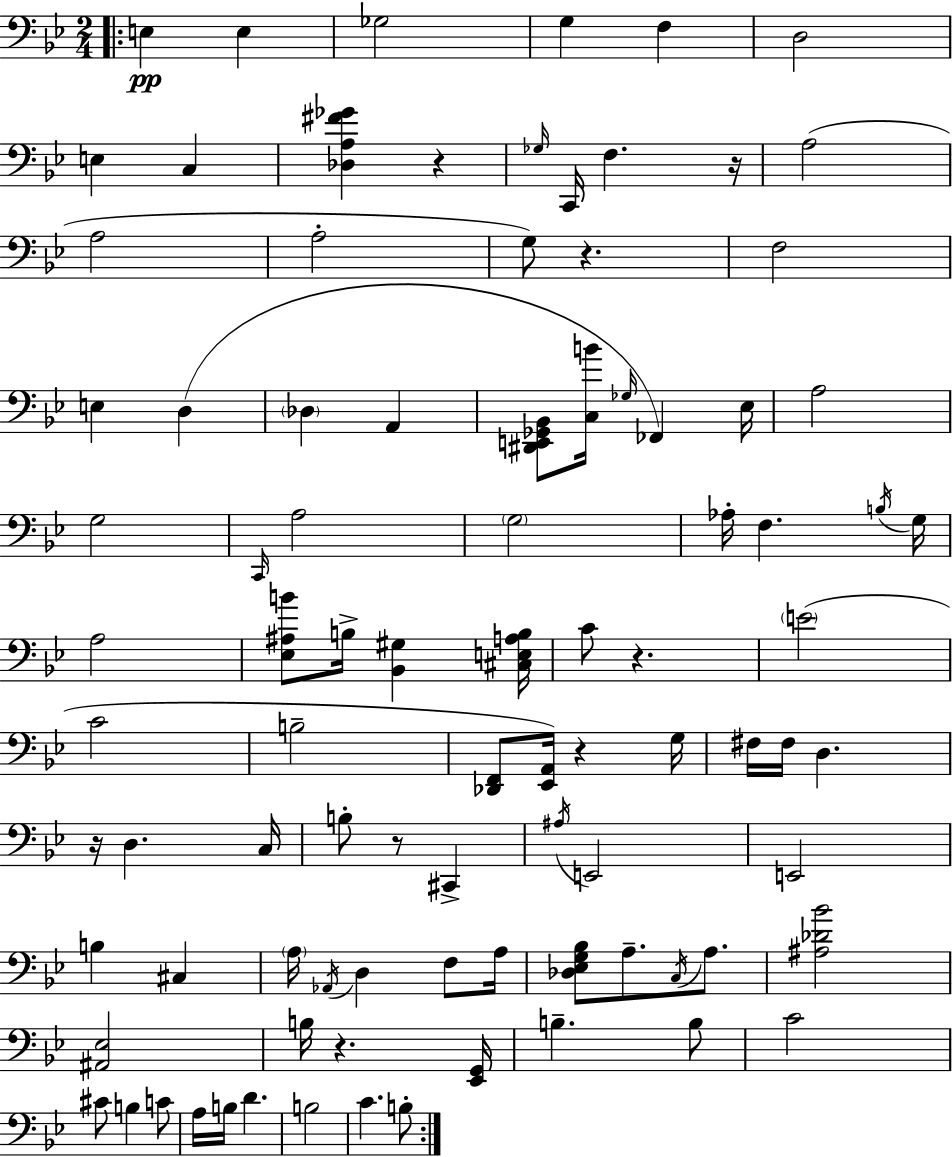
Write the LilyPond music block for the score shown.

{
  \clef bass
  \numericTimeSignature
  \time 2/4
  \key g \minor
  \repeat volta 2 { \bar ".|:" e4\pp e4 | ges2 | g4 f4 | d2 | \break e4 c4 | <des a fis' ges'>4 r4 | \grace { ges16 } c,16 f4. r16 | a2( | \break a2 | a2-. | g8) r4. | f2 | \break e4 d4( | \parenthesize des4 a,4 | <dis, e, ges, bes,>8 <c b'>16 \grace { ges16 }) fes,4 ees16 | a2 | \break g2 | \grace { c,16 } a2 | \parenthesize g2 | aes16-. f4. \acciaccatura { b16 } g16 | \break a2 | <ees ais b'>8 b16-> <bes, gis>4 <cis e a b>16 | c'8 r4. | \parenthesize e'2( | \break c'2 | b2-- | <des, f,>8 <ees, a,>16) r4 g16 | fis16 fis16 d4. | \break r16 d4. c16 | b8-. r8 cis,4-> | \acciaccatura { ais16 } e,2 | e,2 | \break b4 cis4 | \parenthesize a16 \acciaccatura { aes,16 } d4 f8 a16 | <des ees g bes>8 a8.-- \acciaccatura { c16 } a8. | <ais des' bes'>2 | \break <ais, ees>2 | b16 r4. <ees, g,>16 | b4.-- b8 | c'2 | \break cis'8 b4 c'8 | a16 b16 d'4. | b2 | c'4. b8-. | \break }
}